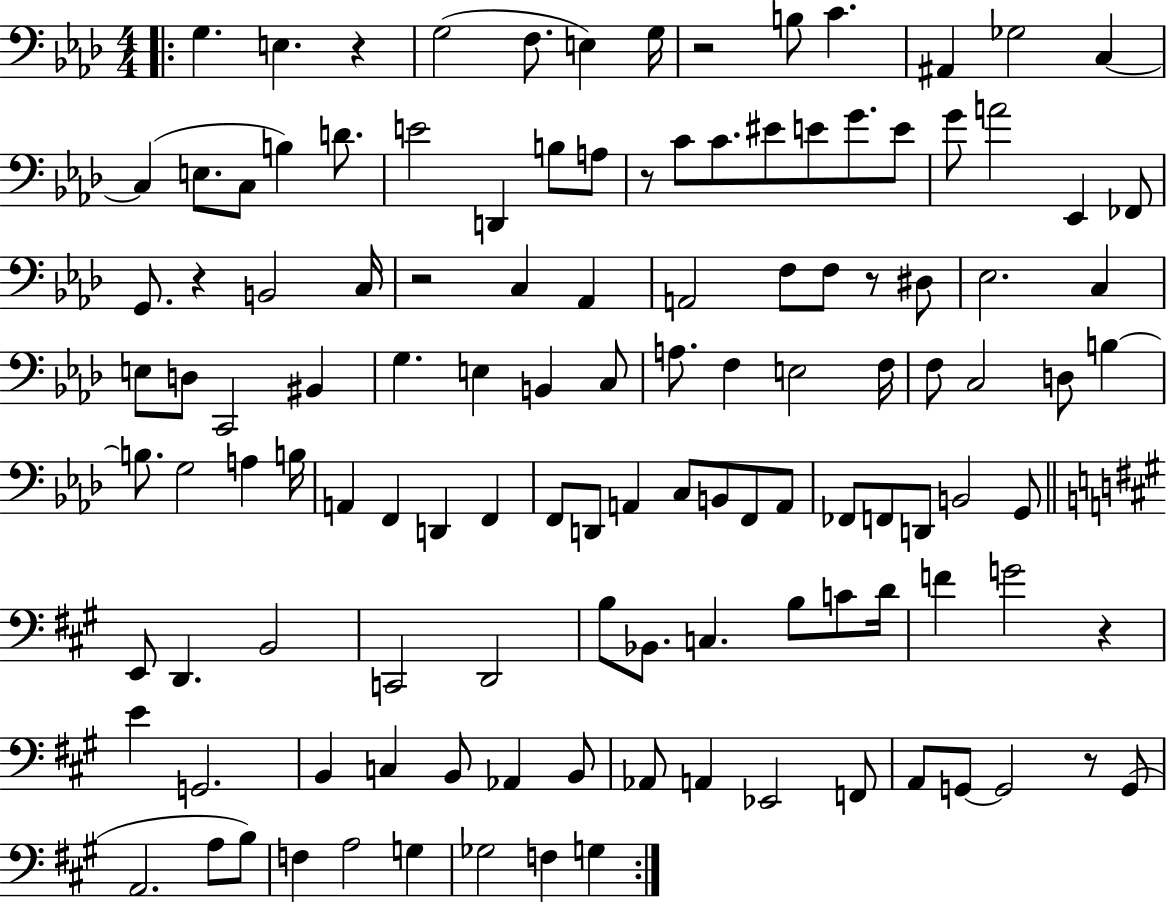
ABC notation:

X:1
T:
M:4/4
L:1/8
K:Ab clef=bass
|: G,3 =E,3 z2 | (G,4 F,3/2 =E,2) G,/2 | z4 =B, C3 | ^A,,2 _G,4 C,2- |
(C,2 =E,3/2 C, =B,2) =D3/2 | =E4 =D,,2 =B, =A, | z C C3/2 ^E =E G3/2 =E | G =A4 E,,2 _F,, |
G,,3/2 z2 =B,,4 C,/2 | z4 C,2 A,,2 | =A,,4 F, F, z ^D, | E,6 C,2 |
=E, =D, C,,4 ^B,,2 | G,3 =E,2 =B,,2 C, | =A,3/2 F,2 =E,4 F,/2 | F, C,4 =D, =B,2- |
=B,3/2 G,4 =A,2 =B,/2 | =A,,2 F,,2 =D,,2 F,,2 | F,, =D,, =A,,2 C, =B,, F,, =A,, | _F,, =F,, =D,, =B,,4 G,, ||
K:A clef=bass
E,, D,,3 B,,4 | =C,,4 D,,4 | B, _B,,3/2 =C,3 =B, =C D/2 | =F2 =G4 z2 |
E2 =G,,6 | B,,2 =C,2 B,, _A,,2 B,, | _A,, =A,,2 _E,,4 =F,, | A,, =G,,- =G,,4 z (=G,, |
A,,6 A, B,) | =F,2 A,4 =G,2 | _G,4 =F,2 =G,2 :|